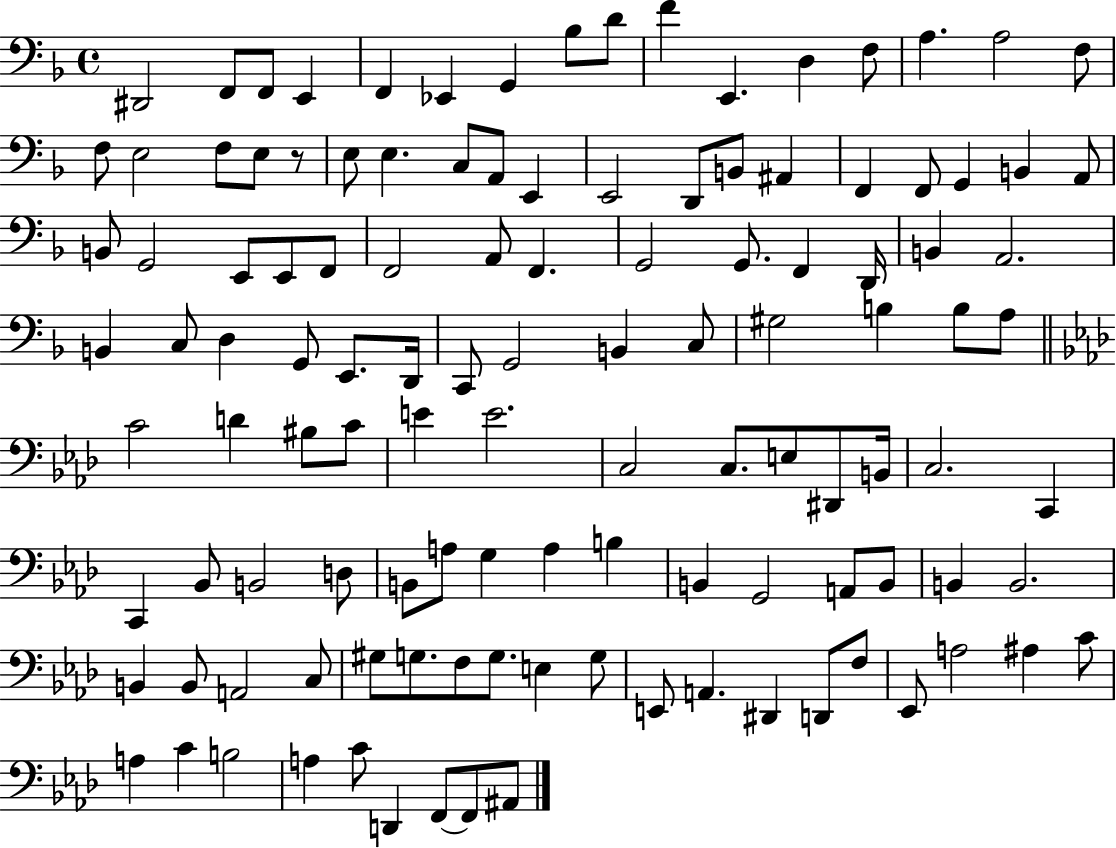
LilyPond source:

{
  \clef bass
  \time 4/4
  \defaultTimeSignature
  \key f \major
  dis,2 f,8 f,8 e,4 | f,4 ees,4 g,4 bes8 d'8 | f'4 e,4. d4 f8 | a4. a2 f8 | \break f8 e2 f8 e8 r8 | e8 e4. c8 a,8 e,4 | e,2 d,8 b,8 ais,4 | f,4 f,8 g,4 b,4 a,8 | \break b,8 g,2 e,8 e,8 f,8 | f,2 a,8 f,4. | g,2 g,8. f,4 d,16 | b,4 a,2. | \break b,4 c8 d4 g,8 e,8. d,16 | c,8 g,2 b,4 c8 | gis2 b4 b8 a8 | \bar "||" \break \key f \minor c'2 d'4 bis8 c'8 | e'4 e'2. | c2 c8. e8 dis,8 b,16 | c2. c,4 | \break c,4 bes,8 b,2 d8 | b,8 a8 g4 a4 b4 | b,4 g,2 a,8 b,8 | b,4 b,2. | \break b,4 b,8 a,2 c8 | gis8 g8. f8 g8. e4 g8 | e,8 a,4. dis,4 d,8 f8 | ees,8 a2 ais4 c'8 | \break a4 c'4 b2 | a4 c'8 d,4 f,8~ f,8 ais,8 | \bar "|."
}